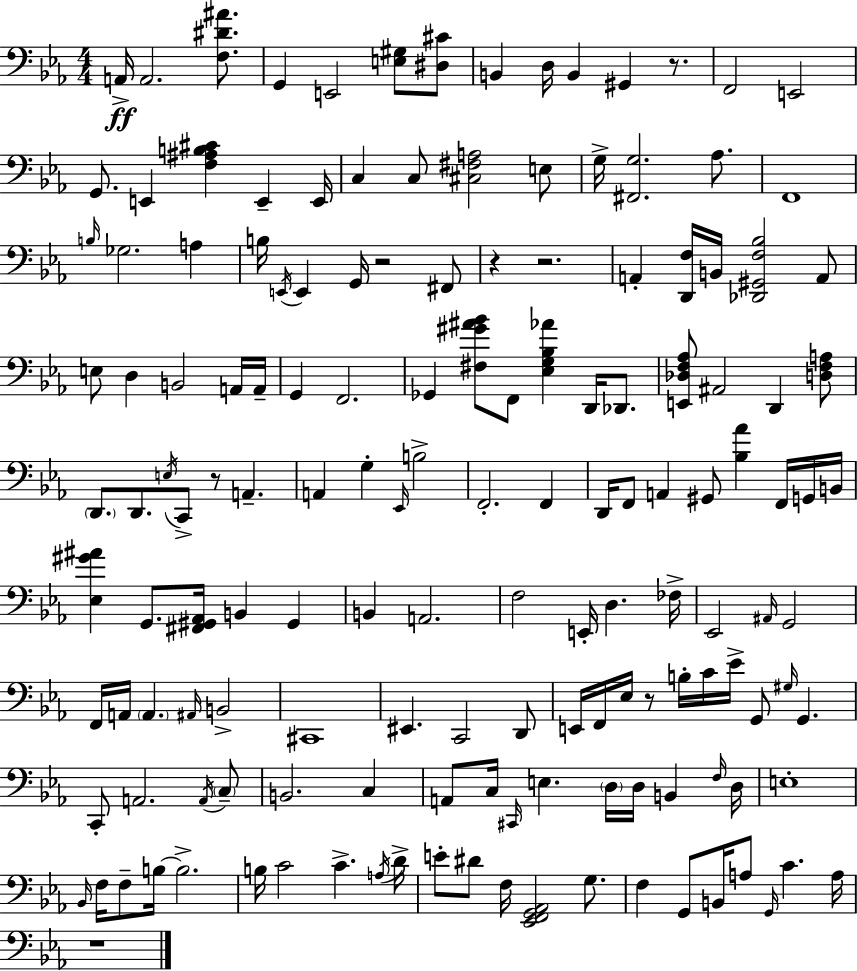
A2/s A2/h. [F3,D#4,A#4]/e. G2/q E2/h [E3,G#3]/e [D#3,C#4]/e B2/q D3/s B2/q G#2/q R/e. F2/h E2/h G2/e. E2/q [F3,A#3,B3,C#4]/q E2/q E2/s C3/q C3/e [C#3,F#3,A3]/h E3/e G3/s [F#2,G3]/h. Ab3/e. F2/w {B3/s} Gb3/h. A3/q B3/s {E2/s} E2/q G2/s R/h F#2/e R/q R/h. A2/q [D2,F3]/s B2/s [Db2,G#2,F3,Bb3]/h A2/e E3/e D3/q B2/h A2/s A2/s G2/q F2/h. Gb2/q [F#3,G#4,A#4,Bb4]/e F2/e [Eb3,G3,Bb3,Ab4]/q D2/s Db2/e. [E2,Db3,F3,Ab3]/e A#2/h D2/q [D3,F3,A3]/e D2/e. D2/e. {E3/s} C2/e R/e A2/q. A2/q G3/q {Eb2/s} B3/h F2/h. F2/q D2/s F2/e A2/q G#2/e [Bb3,Ab4]/q F2/s G2/s B2/s [Eb3,G#4,A#4]/q G2/e. [F#2,G#2,Ab2]/s B2/q G#2/q B2/q A2/h. F3/h E2/s D3/q. Fb3/s Eb2/h {A#2/s} G2/h F2/s A2/s A2/q. {A#2/s} B2/h C#2/w E#2/q. C2/h D2/e E2/s F2/s Eb3/s R/e B3/s C4/s Eb4/s G2/e {G#3/s} G2/q. C2/e A2/h. {A2/s} C3/e B2/h. C3/q A2/e C3/s {C#2/s} E3/q. D3/s D3/s B2/q {F3/s} D3/s E3/w {Bb2/s} F3/s F3/e B3/s B3/h. B3/s C4/h C4/q. {A3/s} D4/s E4/e D#4/e F3/s [Eb2,F2,G2,Ab2]/h G3/e. F3/q G2/e B2/s A3/e {G2/s} C4/q. A3/s R/w